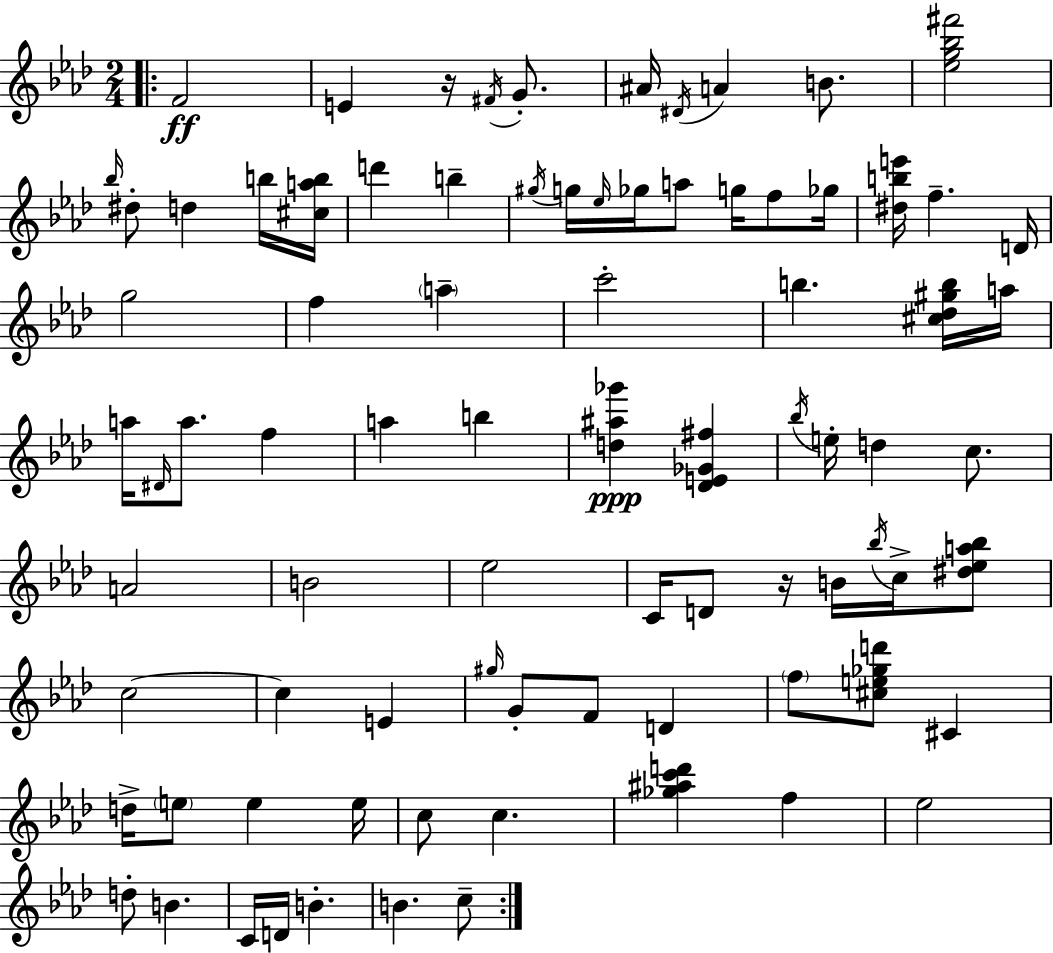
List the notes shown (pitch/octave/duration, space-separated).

F4/h E4/q R/s {F#4/s} G4/e. A#4/s {D#4/s} A4/q B4/e. [Eb5,G5,Bb5,F#6]/h {Bb5/s} D#5/e D5/q B5/s [C#5,A5,B5]/s D6/q B5/q {G#5/s} G5/s {Eb5/s} Gb5/s A5/e G5/s F5/e Gb5/s [D#5,B5,E6]/s F5/q. D4/s G5/h F5/q A5/q C6/h B5/q. [C#5,Db5,G#5,B5]/s A5/s A5/s {D#4/s} A5/e. F5/q A5/q B5/q [D5,A#5,Gb6]/q [Db4,E4,Gb4,F#5]/q {Bb5/s} E5/s D5/q C5/e. A4/h B4/h Eb5/h C4/s D4/e R/s B4/s {Bb5/s} C5/s [D#5,Eb5,A5,Bb5]/e C5/h C5/q E4/q {G#5/s} G4/e F4/e D4/q F5/e [C#5,E5,Gb5,D6]/e C#4/q D5/s E5/e E5/q E5/s C5/e C5/q. [Gb5,A#5,C6,D6]/q F5/q Eb5/h D5/e B4/q. C4/s D4/s B4/q. B4/q. C5/e